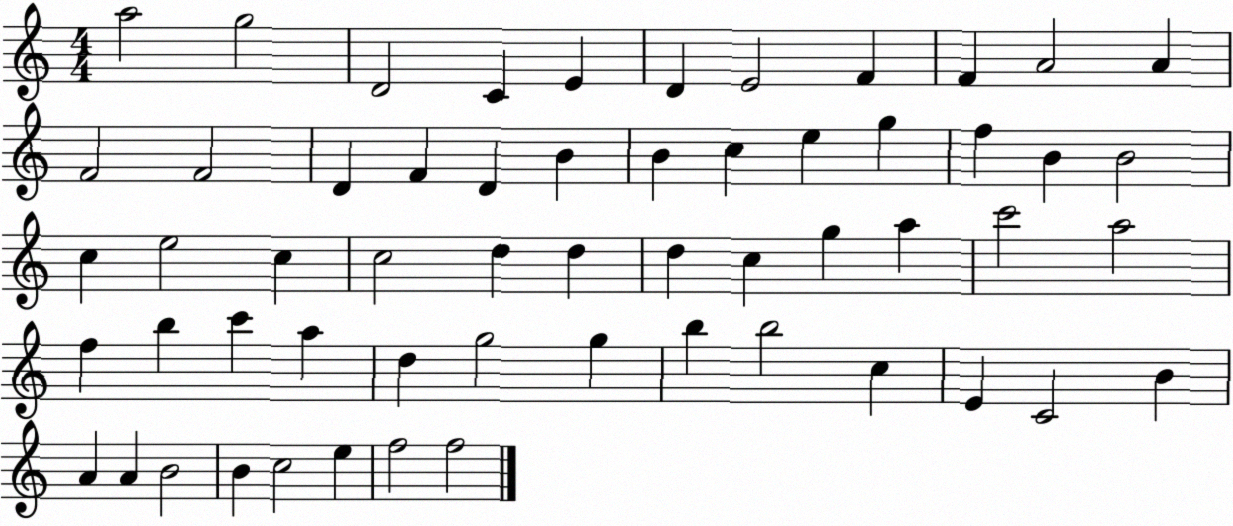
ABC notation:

X:1
T:
M:4/4
L:1/8
K:C
a4 g4 | D4 C2 E2 | D2 E4 F2 | F2 A4 A2 |
F4 F4 | D2 F2 D2 B2 | B2 c2 e2 g2 | f2 B2 B4 |
c2 e4 c2 | c4 d2 d2 | d2 c2 g2 a2 | c'4 a4 |
f2 b2 c'2 a2 | d2 g4 g2 | b2 b4 c2 | E2 C4 B2 |
A2 A2 B4 | B2 c4 e2 | f4 f4 |]